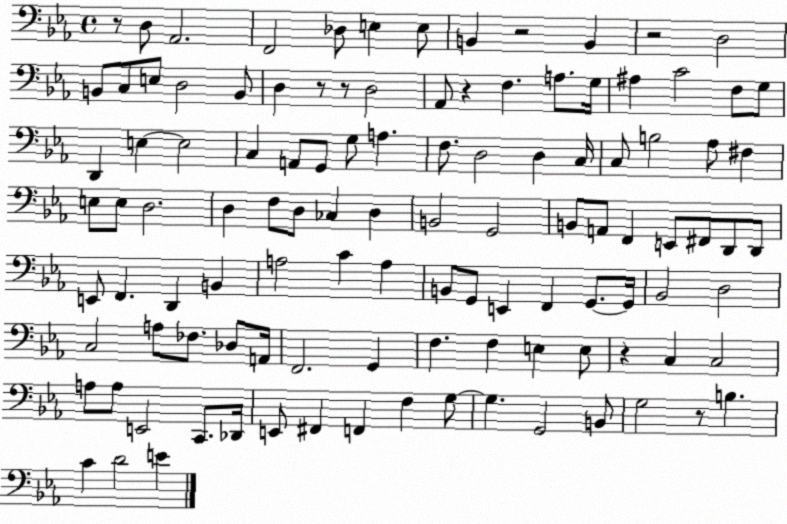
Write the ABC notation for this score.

X:1
T:
M:C
L:1/8
K:Eb clef=bass
z D, A,,6 | F,,4 _D, =E,2 =E, | =B,,2 z4 =B,,2 | z4 D,4 |
=B,, C, =E, D,4 =B,, | D,2 z z D,4 | A,, z2 F,3 =A,3/2 G,/2 | ^A,2 C4 F, G, |
D,,2 =E,2- =E,4 | C,2 =A,, G,, G, =A,3 | F,3/2 D,4 D,2 C,/2 | C, =B,4 A, ^F,2 |
=E, =E, D,6 | D,2 F, D, _C,2 D,2 | =B,,4 G,,4 | =B,, =A,, F,,2 =E,, ^F,, D,, D,, |
=E,, F,,3 D,,2 =B,,2 | =A,4 C2 =A,2 | =B,, G,, =E,,2 F,,2 G,,3/2- G,,/2 | B,,4 D,4 |
C,4 =A, _F,3/2 _D, =A,,/2 | F,,6 G,,2 | F,3 F,2 =E,2 =E, | z2 C,2 C,4 |
=A, =A, =E,,4 C,,3/2 _D,,/2 | =E,, ^F,,2 =F,,2 =F,2 G,- | G,3 G,,4 =B,, | G,4 z =B,3 |
C2 D4 =E2 |]